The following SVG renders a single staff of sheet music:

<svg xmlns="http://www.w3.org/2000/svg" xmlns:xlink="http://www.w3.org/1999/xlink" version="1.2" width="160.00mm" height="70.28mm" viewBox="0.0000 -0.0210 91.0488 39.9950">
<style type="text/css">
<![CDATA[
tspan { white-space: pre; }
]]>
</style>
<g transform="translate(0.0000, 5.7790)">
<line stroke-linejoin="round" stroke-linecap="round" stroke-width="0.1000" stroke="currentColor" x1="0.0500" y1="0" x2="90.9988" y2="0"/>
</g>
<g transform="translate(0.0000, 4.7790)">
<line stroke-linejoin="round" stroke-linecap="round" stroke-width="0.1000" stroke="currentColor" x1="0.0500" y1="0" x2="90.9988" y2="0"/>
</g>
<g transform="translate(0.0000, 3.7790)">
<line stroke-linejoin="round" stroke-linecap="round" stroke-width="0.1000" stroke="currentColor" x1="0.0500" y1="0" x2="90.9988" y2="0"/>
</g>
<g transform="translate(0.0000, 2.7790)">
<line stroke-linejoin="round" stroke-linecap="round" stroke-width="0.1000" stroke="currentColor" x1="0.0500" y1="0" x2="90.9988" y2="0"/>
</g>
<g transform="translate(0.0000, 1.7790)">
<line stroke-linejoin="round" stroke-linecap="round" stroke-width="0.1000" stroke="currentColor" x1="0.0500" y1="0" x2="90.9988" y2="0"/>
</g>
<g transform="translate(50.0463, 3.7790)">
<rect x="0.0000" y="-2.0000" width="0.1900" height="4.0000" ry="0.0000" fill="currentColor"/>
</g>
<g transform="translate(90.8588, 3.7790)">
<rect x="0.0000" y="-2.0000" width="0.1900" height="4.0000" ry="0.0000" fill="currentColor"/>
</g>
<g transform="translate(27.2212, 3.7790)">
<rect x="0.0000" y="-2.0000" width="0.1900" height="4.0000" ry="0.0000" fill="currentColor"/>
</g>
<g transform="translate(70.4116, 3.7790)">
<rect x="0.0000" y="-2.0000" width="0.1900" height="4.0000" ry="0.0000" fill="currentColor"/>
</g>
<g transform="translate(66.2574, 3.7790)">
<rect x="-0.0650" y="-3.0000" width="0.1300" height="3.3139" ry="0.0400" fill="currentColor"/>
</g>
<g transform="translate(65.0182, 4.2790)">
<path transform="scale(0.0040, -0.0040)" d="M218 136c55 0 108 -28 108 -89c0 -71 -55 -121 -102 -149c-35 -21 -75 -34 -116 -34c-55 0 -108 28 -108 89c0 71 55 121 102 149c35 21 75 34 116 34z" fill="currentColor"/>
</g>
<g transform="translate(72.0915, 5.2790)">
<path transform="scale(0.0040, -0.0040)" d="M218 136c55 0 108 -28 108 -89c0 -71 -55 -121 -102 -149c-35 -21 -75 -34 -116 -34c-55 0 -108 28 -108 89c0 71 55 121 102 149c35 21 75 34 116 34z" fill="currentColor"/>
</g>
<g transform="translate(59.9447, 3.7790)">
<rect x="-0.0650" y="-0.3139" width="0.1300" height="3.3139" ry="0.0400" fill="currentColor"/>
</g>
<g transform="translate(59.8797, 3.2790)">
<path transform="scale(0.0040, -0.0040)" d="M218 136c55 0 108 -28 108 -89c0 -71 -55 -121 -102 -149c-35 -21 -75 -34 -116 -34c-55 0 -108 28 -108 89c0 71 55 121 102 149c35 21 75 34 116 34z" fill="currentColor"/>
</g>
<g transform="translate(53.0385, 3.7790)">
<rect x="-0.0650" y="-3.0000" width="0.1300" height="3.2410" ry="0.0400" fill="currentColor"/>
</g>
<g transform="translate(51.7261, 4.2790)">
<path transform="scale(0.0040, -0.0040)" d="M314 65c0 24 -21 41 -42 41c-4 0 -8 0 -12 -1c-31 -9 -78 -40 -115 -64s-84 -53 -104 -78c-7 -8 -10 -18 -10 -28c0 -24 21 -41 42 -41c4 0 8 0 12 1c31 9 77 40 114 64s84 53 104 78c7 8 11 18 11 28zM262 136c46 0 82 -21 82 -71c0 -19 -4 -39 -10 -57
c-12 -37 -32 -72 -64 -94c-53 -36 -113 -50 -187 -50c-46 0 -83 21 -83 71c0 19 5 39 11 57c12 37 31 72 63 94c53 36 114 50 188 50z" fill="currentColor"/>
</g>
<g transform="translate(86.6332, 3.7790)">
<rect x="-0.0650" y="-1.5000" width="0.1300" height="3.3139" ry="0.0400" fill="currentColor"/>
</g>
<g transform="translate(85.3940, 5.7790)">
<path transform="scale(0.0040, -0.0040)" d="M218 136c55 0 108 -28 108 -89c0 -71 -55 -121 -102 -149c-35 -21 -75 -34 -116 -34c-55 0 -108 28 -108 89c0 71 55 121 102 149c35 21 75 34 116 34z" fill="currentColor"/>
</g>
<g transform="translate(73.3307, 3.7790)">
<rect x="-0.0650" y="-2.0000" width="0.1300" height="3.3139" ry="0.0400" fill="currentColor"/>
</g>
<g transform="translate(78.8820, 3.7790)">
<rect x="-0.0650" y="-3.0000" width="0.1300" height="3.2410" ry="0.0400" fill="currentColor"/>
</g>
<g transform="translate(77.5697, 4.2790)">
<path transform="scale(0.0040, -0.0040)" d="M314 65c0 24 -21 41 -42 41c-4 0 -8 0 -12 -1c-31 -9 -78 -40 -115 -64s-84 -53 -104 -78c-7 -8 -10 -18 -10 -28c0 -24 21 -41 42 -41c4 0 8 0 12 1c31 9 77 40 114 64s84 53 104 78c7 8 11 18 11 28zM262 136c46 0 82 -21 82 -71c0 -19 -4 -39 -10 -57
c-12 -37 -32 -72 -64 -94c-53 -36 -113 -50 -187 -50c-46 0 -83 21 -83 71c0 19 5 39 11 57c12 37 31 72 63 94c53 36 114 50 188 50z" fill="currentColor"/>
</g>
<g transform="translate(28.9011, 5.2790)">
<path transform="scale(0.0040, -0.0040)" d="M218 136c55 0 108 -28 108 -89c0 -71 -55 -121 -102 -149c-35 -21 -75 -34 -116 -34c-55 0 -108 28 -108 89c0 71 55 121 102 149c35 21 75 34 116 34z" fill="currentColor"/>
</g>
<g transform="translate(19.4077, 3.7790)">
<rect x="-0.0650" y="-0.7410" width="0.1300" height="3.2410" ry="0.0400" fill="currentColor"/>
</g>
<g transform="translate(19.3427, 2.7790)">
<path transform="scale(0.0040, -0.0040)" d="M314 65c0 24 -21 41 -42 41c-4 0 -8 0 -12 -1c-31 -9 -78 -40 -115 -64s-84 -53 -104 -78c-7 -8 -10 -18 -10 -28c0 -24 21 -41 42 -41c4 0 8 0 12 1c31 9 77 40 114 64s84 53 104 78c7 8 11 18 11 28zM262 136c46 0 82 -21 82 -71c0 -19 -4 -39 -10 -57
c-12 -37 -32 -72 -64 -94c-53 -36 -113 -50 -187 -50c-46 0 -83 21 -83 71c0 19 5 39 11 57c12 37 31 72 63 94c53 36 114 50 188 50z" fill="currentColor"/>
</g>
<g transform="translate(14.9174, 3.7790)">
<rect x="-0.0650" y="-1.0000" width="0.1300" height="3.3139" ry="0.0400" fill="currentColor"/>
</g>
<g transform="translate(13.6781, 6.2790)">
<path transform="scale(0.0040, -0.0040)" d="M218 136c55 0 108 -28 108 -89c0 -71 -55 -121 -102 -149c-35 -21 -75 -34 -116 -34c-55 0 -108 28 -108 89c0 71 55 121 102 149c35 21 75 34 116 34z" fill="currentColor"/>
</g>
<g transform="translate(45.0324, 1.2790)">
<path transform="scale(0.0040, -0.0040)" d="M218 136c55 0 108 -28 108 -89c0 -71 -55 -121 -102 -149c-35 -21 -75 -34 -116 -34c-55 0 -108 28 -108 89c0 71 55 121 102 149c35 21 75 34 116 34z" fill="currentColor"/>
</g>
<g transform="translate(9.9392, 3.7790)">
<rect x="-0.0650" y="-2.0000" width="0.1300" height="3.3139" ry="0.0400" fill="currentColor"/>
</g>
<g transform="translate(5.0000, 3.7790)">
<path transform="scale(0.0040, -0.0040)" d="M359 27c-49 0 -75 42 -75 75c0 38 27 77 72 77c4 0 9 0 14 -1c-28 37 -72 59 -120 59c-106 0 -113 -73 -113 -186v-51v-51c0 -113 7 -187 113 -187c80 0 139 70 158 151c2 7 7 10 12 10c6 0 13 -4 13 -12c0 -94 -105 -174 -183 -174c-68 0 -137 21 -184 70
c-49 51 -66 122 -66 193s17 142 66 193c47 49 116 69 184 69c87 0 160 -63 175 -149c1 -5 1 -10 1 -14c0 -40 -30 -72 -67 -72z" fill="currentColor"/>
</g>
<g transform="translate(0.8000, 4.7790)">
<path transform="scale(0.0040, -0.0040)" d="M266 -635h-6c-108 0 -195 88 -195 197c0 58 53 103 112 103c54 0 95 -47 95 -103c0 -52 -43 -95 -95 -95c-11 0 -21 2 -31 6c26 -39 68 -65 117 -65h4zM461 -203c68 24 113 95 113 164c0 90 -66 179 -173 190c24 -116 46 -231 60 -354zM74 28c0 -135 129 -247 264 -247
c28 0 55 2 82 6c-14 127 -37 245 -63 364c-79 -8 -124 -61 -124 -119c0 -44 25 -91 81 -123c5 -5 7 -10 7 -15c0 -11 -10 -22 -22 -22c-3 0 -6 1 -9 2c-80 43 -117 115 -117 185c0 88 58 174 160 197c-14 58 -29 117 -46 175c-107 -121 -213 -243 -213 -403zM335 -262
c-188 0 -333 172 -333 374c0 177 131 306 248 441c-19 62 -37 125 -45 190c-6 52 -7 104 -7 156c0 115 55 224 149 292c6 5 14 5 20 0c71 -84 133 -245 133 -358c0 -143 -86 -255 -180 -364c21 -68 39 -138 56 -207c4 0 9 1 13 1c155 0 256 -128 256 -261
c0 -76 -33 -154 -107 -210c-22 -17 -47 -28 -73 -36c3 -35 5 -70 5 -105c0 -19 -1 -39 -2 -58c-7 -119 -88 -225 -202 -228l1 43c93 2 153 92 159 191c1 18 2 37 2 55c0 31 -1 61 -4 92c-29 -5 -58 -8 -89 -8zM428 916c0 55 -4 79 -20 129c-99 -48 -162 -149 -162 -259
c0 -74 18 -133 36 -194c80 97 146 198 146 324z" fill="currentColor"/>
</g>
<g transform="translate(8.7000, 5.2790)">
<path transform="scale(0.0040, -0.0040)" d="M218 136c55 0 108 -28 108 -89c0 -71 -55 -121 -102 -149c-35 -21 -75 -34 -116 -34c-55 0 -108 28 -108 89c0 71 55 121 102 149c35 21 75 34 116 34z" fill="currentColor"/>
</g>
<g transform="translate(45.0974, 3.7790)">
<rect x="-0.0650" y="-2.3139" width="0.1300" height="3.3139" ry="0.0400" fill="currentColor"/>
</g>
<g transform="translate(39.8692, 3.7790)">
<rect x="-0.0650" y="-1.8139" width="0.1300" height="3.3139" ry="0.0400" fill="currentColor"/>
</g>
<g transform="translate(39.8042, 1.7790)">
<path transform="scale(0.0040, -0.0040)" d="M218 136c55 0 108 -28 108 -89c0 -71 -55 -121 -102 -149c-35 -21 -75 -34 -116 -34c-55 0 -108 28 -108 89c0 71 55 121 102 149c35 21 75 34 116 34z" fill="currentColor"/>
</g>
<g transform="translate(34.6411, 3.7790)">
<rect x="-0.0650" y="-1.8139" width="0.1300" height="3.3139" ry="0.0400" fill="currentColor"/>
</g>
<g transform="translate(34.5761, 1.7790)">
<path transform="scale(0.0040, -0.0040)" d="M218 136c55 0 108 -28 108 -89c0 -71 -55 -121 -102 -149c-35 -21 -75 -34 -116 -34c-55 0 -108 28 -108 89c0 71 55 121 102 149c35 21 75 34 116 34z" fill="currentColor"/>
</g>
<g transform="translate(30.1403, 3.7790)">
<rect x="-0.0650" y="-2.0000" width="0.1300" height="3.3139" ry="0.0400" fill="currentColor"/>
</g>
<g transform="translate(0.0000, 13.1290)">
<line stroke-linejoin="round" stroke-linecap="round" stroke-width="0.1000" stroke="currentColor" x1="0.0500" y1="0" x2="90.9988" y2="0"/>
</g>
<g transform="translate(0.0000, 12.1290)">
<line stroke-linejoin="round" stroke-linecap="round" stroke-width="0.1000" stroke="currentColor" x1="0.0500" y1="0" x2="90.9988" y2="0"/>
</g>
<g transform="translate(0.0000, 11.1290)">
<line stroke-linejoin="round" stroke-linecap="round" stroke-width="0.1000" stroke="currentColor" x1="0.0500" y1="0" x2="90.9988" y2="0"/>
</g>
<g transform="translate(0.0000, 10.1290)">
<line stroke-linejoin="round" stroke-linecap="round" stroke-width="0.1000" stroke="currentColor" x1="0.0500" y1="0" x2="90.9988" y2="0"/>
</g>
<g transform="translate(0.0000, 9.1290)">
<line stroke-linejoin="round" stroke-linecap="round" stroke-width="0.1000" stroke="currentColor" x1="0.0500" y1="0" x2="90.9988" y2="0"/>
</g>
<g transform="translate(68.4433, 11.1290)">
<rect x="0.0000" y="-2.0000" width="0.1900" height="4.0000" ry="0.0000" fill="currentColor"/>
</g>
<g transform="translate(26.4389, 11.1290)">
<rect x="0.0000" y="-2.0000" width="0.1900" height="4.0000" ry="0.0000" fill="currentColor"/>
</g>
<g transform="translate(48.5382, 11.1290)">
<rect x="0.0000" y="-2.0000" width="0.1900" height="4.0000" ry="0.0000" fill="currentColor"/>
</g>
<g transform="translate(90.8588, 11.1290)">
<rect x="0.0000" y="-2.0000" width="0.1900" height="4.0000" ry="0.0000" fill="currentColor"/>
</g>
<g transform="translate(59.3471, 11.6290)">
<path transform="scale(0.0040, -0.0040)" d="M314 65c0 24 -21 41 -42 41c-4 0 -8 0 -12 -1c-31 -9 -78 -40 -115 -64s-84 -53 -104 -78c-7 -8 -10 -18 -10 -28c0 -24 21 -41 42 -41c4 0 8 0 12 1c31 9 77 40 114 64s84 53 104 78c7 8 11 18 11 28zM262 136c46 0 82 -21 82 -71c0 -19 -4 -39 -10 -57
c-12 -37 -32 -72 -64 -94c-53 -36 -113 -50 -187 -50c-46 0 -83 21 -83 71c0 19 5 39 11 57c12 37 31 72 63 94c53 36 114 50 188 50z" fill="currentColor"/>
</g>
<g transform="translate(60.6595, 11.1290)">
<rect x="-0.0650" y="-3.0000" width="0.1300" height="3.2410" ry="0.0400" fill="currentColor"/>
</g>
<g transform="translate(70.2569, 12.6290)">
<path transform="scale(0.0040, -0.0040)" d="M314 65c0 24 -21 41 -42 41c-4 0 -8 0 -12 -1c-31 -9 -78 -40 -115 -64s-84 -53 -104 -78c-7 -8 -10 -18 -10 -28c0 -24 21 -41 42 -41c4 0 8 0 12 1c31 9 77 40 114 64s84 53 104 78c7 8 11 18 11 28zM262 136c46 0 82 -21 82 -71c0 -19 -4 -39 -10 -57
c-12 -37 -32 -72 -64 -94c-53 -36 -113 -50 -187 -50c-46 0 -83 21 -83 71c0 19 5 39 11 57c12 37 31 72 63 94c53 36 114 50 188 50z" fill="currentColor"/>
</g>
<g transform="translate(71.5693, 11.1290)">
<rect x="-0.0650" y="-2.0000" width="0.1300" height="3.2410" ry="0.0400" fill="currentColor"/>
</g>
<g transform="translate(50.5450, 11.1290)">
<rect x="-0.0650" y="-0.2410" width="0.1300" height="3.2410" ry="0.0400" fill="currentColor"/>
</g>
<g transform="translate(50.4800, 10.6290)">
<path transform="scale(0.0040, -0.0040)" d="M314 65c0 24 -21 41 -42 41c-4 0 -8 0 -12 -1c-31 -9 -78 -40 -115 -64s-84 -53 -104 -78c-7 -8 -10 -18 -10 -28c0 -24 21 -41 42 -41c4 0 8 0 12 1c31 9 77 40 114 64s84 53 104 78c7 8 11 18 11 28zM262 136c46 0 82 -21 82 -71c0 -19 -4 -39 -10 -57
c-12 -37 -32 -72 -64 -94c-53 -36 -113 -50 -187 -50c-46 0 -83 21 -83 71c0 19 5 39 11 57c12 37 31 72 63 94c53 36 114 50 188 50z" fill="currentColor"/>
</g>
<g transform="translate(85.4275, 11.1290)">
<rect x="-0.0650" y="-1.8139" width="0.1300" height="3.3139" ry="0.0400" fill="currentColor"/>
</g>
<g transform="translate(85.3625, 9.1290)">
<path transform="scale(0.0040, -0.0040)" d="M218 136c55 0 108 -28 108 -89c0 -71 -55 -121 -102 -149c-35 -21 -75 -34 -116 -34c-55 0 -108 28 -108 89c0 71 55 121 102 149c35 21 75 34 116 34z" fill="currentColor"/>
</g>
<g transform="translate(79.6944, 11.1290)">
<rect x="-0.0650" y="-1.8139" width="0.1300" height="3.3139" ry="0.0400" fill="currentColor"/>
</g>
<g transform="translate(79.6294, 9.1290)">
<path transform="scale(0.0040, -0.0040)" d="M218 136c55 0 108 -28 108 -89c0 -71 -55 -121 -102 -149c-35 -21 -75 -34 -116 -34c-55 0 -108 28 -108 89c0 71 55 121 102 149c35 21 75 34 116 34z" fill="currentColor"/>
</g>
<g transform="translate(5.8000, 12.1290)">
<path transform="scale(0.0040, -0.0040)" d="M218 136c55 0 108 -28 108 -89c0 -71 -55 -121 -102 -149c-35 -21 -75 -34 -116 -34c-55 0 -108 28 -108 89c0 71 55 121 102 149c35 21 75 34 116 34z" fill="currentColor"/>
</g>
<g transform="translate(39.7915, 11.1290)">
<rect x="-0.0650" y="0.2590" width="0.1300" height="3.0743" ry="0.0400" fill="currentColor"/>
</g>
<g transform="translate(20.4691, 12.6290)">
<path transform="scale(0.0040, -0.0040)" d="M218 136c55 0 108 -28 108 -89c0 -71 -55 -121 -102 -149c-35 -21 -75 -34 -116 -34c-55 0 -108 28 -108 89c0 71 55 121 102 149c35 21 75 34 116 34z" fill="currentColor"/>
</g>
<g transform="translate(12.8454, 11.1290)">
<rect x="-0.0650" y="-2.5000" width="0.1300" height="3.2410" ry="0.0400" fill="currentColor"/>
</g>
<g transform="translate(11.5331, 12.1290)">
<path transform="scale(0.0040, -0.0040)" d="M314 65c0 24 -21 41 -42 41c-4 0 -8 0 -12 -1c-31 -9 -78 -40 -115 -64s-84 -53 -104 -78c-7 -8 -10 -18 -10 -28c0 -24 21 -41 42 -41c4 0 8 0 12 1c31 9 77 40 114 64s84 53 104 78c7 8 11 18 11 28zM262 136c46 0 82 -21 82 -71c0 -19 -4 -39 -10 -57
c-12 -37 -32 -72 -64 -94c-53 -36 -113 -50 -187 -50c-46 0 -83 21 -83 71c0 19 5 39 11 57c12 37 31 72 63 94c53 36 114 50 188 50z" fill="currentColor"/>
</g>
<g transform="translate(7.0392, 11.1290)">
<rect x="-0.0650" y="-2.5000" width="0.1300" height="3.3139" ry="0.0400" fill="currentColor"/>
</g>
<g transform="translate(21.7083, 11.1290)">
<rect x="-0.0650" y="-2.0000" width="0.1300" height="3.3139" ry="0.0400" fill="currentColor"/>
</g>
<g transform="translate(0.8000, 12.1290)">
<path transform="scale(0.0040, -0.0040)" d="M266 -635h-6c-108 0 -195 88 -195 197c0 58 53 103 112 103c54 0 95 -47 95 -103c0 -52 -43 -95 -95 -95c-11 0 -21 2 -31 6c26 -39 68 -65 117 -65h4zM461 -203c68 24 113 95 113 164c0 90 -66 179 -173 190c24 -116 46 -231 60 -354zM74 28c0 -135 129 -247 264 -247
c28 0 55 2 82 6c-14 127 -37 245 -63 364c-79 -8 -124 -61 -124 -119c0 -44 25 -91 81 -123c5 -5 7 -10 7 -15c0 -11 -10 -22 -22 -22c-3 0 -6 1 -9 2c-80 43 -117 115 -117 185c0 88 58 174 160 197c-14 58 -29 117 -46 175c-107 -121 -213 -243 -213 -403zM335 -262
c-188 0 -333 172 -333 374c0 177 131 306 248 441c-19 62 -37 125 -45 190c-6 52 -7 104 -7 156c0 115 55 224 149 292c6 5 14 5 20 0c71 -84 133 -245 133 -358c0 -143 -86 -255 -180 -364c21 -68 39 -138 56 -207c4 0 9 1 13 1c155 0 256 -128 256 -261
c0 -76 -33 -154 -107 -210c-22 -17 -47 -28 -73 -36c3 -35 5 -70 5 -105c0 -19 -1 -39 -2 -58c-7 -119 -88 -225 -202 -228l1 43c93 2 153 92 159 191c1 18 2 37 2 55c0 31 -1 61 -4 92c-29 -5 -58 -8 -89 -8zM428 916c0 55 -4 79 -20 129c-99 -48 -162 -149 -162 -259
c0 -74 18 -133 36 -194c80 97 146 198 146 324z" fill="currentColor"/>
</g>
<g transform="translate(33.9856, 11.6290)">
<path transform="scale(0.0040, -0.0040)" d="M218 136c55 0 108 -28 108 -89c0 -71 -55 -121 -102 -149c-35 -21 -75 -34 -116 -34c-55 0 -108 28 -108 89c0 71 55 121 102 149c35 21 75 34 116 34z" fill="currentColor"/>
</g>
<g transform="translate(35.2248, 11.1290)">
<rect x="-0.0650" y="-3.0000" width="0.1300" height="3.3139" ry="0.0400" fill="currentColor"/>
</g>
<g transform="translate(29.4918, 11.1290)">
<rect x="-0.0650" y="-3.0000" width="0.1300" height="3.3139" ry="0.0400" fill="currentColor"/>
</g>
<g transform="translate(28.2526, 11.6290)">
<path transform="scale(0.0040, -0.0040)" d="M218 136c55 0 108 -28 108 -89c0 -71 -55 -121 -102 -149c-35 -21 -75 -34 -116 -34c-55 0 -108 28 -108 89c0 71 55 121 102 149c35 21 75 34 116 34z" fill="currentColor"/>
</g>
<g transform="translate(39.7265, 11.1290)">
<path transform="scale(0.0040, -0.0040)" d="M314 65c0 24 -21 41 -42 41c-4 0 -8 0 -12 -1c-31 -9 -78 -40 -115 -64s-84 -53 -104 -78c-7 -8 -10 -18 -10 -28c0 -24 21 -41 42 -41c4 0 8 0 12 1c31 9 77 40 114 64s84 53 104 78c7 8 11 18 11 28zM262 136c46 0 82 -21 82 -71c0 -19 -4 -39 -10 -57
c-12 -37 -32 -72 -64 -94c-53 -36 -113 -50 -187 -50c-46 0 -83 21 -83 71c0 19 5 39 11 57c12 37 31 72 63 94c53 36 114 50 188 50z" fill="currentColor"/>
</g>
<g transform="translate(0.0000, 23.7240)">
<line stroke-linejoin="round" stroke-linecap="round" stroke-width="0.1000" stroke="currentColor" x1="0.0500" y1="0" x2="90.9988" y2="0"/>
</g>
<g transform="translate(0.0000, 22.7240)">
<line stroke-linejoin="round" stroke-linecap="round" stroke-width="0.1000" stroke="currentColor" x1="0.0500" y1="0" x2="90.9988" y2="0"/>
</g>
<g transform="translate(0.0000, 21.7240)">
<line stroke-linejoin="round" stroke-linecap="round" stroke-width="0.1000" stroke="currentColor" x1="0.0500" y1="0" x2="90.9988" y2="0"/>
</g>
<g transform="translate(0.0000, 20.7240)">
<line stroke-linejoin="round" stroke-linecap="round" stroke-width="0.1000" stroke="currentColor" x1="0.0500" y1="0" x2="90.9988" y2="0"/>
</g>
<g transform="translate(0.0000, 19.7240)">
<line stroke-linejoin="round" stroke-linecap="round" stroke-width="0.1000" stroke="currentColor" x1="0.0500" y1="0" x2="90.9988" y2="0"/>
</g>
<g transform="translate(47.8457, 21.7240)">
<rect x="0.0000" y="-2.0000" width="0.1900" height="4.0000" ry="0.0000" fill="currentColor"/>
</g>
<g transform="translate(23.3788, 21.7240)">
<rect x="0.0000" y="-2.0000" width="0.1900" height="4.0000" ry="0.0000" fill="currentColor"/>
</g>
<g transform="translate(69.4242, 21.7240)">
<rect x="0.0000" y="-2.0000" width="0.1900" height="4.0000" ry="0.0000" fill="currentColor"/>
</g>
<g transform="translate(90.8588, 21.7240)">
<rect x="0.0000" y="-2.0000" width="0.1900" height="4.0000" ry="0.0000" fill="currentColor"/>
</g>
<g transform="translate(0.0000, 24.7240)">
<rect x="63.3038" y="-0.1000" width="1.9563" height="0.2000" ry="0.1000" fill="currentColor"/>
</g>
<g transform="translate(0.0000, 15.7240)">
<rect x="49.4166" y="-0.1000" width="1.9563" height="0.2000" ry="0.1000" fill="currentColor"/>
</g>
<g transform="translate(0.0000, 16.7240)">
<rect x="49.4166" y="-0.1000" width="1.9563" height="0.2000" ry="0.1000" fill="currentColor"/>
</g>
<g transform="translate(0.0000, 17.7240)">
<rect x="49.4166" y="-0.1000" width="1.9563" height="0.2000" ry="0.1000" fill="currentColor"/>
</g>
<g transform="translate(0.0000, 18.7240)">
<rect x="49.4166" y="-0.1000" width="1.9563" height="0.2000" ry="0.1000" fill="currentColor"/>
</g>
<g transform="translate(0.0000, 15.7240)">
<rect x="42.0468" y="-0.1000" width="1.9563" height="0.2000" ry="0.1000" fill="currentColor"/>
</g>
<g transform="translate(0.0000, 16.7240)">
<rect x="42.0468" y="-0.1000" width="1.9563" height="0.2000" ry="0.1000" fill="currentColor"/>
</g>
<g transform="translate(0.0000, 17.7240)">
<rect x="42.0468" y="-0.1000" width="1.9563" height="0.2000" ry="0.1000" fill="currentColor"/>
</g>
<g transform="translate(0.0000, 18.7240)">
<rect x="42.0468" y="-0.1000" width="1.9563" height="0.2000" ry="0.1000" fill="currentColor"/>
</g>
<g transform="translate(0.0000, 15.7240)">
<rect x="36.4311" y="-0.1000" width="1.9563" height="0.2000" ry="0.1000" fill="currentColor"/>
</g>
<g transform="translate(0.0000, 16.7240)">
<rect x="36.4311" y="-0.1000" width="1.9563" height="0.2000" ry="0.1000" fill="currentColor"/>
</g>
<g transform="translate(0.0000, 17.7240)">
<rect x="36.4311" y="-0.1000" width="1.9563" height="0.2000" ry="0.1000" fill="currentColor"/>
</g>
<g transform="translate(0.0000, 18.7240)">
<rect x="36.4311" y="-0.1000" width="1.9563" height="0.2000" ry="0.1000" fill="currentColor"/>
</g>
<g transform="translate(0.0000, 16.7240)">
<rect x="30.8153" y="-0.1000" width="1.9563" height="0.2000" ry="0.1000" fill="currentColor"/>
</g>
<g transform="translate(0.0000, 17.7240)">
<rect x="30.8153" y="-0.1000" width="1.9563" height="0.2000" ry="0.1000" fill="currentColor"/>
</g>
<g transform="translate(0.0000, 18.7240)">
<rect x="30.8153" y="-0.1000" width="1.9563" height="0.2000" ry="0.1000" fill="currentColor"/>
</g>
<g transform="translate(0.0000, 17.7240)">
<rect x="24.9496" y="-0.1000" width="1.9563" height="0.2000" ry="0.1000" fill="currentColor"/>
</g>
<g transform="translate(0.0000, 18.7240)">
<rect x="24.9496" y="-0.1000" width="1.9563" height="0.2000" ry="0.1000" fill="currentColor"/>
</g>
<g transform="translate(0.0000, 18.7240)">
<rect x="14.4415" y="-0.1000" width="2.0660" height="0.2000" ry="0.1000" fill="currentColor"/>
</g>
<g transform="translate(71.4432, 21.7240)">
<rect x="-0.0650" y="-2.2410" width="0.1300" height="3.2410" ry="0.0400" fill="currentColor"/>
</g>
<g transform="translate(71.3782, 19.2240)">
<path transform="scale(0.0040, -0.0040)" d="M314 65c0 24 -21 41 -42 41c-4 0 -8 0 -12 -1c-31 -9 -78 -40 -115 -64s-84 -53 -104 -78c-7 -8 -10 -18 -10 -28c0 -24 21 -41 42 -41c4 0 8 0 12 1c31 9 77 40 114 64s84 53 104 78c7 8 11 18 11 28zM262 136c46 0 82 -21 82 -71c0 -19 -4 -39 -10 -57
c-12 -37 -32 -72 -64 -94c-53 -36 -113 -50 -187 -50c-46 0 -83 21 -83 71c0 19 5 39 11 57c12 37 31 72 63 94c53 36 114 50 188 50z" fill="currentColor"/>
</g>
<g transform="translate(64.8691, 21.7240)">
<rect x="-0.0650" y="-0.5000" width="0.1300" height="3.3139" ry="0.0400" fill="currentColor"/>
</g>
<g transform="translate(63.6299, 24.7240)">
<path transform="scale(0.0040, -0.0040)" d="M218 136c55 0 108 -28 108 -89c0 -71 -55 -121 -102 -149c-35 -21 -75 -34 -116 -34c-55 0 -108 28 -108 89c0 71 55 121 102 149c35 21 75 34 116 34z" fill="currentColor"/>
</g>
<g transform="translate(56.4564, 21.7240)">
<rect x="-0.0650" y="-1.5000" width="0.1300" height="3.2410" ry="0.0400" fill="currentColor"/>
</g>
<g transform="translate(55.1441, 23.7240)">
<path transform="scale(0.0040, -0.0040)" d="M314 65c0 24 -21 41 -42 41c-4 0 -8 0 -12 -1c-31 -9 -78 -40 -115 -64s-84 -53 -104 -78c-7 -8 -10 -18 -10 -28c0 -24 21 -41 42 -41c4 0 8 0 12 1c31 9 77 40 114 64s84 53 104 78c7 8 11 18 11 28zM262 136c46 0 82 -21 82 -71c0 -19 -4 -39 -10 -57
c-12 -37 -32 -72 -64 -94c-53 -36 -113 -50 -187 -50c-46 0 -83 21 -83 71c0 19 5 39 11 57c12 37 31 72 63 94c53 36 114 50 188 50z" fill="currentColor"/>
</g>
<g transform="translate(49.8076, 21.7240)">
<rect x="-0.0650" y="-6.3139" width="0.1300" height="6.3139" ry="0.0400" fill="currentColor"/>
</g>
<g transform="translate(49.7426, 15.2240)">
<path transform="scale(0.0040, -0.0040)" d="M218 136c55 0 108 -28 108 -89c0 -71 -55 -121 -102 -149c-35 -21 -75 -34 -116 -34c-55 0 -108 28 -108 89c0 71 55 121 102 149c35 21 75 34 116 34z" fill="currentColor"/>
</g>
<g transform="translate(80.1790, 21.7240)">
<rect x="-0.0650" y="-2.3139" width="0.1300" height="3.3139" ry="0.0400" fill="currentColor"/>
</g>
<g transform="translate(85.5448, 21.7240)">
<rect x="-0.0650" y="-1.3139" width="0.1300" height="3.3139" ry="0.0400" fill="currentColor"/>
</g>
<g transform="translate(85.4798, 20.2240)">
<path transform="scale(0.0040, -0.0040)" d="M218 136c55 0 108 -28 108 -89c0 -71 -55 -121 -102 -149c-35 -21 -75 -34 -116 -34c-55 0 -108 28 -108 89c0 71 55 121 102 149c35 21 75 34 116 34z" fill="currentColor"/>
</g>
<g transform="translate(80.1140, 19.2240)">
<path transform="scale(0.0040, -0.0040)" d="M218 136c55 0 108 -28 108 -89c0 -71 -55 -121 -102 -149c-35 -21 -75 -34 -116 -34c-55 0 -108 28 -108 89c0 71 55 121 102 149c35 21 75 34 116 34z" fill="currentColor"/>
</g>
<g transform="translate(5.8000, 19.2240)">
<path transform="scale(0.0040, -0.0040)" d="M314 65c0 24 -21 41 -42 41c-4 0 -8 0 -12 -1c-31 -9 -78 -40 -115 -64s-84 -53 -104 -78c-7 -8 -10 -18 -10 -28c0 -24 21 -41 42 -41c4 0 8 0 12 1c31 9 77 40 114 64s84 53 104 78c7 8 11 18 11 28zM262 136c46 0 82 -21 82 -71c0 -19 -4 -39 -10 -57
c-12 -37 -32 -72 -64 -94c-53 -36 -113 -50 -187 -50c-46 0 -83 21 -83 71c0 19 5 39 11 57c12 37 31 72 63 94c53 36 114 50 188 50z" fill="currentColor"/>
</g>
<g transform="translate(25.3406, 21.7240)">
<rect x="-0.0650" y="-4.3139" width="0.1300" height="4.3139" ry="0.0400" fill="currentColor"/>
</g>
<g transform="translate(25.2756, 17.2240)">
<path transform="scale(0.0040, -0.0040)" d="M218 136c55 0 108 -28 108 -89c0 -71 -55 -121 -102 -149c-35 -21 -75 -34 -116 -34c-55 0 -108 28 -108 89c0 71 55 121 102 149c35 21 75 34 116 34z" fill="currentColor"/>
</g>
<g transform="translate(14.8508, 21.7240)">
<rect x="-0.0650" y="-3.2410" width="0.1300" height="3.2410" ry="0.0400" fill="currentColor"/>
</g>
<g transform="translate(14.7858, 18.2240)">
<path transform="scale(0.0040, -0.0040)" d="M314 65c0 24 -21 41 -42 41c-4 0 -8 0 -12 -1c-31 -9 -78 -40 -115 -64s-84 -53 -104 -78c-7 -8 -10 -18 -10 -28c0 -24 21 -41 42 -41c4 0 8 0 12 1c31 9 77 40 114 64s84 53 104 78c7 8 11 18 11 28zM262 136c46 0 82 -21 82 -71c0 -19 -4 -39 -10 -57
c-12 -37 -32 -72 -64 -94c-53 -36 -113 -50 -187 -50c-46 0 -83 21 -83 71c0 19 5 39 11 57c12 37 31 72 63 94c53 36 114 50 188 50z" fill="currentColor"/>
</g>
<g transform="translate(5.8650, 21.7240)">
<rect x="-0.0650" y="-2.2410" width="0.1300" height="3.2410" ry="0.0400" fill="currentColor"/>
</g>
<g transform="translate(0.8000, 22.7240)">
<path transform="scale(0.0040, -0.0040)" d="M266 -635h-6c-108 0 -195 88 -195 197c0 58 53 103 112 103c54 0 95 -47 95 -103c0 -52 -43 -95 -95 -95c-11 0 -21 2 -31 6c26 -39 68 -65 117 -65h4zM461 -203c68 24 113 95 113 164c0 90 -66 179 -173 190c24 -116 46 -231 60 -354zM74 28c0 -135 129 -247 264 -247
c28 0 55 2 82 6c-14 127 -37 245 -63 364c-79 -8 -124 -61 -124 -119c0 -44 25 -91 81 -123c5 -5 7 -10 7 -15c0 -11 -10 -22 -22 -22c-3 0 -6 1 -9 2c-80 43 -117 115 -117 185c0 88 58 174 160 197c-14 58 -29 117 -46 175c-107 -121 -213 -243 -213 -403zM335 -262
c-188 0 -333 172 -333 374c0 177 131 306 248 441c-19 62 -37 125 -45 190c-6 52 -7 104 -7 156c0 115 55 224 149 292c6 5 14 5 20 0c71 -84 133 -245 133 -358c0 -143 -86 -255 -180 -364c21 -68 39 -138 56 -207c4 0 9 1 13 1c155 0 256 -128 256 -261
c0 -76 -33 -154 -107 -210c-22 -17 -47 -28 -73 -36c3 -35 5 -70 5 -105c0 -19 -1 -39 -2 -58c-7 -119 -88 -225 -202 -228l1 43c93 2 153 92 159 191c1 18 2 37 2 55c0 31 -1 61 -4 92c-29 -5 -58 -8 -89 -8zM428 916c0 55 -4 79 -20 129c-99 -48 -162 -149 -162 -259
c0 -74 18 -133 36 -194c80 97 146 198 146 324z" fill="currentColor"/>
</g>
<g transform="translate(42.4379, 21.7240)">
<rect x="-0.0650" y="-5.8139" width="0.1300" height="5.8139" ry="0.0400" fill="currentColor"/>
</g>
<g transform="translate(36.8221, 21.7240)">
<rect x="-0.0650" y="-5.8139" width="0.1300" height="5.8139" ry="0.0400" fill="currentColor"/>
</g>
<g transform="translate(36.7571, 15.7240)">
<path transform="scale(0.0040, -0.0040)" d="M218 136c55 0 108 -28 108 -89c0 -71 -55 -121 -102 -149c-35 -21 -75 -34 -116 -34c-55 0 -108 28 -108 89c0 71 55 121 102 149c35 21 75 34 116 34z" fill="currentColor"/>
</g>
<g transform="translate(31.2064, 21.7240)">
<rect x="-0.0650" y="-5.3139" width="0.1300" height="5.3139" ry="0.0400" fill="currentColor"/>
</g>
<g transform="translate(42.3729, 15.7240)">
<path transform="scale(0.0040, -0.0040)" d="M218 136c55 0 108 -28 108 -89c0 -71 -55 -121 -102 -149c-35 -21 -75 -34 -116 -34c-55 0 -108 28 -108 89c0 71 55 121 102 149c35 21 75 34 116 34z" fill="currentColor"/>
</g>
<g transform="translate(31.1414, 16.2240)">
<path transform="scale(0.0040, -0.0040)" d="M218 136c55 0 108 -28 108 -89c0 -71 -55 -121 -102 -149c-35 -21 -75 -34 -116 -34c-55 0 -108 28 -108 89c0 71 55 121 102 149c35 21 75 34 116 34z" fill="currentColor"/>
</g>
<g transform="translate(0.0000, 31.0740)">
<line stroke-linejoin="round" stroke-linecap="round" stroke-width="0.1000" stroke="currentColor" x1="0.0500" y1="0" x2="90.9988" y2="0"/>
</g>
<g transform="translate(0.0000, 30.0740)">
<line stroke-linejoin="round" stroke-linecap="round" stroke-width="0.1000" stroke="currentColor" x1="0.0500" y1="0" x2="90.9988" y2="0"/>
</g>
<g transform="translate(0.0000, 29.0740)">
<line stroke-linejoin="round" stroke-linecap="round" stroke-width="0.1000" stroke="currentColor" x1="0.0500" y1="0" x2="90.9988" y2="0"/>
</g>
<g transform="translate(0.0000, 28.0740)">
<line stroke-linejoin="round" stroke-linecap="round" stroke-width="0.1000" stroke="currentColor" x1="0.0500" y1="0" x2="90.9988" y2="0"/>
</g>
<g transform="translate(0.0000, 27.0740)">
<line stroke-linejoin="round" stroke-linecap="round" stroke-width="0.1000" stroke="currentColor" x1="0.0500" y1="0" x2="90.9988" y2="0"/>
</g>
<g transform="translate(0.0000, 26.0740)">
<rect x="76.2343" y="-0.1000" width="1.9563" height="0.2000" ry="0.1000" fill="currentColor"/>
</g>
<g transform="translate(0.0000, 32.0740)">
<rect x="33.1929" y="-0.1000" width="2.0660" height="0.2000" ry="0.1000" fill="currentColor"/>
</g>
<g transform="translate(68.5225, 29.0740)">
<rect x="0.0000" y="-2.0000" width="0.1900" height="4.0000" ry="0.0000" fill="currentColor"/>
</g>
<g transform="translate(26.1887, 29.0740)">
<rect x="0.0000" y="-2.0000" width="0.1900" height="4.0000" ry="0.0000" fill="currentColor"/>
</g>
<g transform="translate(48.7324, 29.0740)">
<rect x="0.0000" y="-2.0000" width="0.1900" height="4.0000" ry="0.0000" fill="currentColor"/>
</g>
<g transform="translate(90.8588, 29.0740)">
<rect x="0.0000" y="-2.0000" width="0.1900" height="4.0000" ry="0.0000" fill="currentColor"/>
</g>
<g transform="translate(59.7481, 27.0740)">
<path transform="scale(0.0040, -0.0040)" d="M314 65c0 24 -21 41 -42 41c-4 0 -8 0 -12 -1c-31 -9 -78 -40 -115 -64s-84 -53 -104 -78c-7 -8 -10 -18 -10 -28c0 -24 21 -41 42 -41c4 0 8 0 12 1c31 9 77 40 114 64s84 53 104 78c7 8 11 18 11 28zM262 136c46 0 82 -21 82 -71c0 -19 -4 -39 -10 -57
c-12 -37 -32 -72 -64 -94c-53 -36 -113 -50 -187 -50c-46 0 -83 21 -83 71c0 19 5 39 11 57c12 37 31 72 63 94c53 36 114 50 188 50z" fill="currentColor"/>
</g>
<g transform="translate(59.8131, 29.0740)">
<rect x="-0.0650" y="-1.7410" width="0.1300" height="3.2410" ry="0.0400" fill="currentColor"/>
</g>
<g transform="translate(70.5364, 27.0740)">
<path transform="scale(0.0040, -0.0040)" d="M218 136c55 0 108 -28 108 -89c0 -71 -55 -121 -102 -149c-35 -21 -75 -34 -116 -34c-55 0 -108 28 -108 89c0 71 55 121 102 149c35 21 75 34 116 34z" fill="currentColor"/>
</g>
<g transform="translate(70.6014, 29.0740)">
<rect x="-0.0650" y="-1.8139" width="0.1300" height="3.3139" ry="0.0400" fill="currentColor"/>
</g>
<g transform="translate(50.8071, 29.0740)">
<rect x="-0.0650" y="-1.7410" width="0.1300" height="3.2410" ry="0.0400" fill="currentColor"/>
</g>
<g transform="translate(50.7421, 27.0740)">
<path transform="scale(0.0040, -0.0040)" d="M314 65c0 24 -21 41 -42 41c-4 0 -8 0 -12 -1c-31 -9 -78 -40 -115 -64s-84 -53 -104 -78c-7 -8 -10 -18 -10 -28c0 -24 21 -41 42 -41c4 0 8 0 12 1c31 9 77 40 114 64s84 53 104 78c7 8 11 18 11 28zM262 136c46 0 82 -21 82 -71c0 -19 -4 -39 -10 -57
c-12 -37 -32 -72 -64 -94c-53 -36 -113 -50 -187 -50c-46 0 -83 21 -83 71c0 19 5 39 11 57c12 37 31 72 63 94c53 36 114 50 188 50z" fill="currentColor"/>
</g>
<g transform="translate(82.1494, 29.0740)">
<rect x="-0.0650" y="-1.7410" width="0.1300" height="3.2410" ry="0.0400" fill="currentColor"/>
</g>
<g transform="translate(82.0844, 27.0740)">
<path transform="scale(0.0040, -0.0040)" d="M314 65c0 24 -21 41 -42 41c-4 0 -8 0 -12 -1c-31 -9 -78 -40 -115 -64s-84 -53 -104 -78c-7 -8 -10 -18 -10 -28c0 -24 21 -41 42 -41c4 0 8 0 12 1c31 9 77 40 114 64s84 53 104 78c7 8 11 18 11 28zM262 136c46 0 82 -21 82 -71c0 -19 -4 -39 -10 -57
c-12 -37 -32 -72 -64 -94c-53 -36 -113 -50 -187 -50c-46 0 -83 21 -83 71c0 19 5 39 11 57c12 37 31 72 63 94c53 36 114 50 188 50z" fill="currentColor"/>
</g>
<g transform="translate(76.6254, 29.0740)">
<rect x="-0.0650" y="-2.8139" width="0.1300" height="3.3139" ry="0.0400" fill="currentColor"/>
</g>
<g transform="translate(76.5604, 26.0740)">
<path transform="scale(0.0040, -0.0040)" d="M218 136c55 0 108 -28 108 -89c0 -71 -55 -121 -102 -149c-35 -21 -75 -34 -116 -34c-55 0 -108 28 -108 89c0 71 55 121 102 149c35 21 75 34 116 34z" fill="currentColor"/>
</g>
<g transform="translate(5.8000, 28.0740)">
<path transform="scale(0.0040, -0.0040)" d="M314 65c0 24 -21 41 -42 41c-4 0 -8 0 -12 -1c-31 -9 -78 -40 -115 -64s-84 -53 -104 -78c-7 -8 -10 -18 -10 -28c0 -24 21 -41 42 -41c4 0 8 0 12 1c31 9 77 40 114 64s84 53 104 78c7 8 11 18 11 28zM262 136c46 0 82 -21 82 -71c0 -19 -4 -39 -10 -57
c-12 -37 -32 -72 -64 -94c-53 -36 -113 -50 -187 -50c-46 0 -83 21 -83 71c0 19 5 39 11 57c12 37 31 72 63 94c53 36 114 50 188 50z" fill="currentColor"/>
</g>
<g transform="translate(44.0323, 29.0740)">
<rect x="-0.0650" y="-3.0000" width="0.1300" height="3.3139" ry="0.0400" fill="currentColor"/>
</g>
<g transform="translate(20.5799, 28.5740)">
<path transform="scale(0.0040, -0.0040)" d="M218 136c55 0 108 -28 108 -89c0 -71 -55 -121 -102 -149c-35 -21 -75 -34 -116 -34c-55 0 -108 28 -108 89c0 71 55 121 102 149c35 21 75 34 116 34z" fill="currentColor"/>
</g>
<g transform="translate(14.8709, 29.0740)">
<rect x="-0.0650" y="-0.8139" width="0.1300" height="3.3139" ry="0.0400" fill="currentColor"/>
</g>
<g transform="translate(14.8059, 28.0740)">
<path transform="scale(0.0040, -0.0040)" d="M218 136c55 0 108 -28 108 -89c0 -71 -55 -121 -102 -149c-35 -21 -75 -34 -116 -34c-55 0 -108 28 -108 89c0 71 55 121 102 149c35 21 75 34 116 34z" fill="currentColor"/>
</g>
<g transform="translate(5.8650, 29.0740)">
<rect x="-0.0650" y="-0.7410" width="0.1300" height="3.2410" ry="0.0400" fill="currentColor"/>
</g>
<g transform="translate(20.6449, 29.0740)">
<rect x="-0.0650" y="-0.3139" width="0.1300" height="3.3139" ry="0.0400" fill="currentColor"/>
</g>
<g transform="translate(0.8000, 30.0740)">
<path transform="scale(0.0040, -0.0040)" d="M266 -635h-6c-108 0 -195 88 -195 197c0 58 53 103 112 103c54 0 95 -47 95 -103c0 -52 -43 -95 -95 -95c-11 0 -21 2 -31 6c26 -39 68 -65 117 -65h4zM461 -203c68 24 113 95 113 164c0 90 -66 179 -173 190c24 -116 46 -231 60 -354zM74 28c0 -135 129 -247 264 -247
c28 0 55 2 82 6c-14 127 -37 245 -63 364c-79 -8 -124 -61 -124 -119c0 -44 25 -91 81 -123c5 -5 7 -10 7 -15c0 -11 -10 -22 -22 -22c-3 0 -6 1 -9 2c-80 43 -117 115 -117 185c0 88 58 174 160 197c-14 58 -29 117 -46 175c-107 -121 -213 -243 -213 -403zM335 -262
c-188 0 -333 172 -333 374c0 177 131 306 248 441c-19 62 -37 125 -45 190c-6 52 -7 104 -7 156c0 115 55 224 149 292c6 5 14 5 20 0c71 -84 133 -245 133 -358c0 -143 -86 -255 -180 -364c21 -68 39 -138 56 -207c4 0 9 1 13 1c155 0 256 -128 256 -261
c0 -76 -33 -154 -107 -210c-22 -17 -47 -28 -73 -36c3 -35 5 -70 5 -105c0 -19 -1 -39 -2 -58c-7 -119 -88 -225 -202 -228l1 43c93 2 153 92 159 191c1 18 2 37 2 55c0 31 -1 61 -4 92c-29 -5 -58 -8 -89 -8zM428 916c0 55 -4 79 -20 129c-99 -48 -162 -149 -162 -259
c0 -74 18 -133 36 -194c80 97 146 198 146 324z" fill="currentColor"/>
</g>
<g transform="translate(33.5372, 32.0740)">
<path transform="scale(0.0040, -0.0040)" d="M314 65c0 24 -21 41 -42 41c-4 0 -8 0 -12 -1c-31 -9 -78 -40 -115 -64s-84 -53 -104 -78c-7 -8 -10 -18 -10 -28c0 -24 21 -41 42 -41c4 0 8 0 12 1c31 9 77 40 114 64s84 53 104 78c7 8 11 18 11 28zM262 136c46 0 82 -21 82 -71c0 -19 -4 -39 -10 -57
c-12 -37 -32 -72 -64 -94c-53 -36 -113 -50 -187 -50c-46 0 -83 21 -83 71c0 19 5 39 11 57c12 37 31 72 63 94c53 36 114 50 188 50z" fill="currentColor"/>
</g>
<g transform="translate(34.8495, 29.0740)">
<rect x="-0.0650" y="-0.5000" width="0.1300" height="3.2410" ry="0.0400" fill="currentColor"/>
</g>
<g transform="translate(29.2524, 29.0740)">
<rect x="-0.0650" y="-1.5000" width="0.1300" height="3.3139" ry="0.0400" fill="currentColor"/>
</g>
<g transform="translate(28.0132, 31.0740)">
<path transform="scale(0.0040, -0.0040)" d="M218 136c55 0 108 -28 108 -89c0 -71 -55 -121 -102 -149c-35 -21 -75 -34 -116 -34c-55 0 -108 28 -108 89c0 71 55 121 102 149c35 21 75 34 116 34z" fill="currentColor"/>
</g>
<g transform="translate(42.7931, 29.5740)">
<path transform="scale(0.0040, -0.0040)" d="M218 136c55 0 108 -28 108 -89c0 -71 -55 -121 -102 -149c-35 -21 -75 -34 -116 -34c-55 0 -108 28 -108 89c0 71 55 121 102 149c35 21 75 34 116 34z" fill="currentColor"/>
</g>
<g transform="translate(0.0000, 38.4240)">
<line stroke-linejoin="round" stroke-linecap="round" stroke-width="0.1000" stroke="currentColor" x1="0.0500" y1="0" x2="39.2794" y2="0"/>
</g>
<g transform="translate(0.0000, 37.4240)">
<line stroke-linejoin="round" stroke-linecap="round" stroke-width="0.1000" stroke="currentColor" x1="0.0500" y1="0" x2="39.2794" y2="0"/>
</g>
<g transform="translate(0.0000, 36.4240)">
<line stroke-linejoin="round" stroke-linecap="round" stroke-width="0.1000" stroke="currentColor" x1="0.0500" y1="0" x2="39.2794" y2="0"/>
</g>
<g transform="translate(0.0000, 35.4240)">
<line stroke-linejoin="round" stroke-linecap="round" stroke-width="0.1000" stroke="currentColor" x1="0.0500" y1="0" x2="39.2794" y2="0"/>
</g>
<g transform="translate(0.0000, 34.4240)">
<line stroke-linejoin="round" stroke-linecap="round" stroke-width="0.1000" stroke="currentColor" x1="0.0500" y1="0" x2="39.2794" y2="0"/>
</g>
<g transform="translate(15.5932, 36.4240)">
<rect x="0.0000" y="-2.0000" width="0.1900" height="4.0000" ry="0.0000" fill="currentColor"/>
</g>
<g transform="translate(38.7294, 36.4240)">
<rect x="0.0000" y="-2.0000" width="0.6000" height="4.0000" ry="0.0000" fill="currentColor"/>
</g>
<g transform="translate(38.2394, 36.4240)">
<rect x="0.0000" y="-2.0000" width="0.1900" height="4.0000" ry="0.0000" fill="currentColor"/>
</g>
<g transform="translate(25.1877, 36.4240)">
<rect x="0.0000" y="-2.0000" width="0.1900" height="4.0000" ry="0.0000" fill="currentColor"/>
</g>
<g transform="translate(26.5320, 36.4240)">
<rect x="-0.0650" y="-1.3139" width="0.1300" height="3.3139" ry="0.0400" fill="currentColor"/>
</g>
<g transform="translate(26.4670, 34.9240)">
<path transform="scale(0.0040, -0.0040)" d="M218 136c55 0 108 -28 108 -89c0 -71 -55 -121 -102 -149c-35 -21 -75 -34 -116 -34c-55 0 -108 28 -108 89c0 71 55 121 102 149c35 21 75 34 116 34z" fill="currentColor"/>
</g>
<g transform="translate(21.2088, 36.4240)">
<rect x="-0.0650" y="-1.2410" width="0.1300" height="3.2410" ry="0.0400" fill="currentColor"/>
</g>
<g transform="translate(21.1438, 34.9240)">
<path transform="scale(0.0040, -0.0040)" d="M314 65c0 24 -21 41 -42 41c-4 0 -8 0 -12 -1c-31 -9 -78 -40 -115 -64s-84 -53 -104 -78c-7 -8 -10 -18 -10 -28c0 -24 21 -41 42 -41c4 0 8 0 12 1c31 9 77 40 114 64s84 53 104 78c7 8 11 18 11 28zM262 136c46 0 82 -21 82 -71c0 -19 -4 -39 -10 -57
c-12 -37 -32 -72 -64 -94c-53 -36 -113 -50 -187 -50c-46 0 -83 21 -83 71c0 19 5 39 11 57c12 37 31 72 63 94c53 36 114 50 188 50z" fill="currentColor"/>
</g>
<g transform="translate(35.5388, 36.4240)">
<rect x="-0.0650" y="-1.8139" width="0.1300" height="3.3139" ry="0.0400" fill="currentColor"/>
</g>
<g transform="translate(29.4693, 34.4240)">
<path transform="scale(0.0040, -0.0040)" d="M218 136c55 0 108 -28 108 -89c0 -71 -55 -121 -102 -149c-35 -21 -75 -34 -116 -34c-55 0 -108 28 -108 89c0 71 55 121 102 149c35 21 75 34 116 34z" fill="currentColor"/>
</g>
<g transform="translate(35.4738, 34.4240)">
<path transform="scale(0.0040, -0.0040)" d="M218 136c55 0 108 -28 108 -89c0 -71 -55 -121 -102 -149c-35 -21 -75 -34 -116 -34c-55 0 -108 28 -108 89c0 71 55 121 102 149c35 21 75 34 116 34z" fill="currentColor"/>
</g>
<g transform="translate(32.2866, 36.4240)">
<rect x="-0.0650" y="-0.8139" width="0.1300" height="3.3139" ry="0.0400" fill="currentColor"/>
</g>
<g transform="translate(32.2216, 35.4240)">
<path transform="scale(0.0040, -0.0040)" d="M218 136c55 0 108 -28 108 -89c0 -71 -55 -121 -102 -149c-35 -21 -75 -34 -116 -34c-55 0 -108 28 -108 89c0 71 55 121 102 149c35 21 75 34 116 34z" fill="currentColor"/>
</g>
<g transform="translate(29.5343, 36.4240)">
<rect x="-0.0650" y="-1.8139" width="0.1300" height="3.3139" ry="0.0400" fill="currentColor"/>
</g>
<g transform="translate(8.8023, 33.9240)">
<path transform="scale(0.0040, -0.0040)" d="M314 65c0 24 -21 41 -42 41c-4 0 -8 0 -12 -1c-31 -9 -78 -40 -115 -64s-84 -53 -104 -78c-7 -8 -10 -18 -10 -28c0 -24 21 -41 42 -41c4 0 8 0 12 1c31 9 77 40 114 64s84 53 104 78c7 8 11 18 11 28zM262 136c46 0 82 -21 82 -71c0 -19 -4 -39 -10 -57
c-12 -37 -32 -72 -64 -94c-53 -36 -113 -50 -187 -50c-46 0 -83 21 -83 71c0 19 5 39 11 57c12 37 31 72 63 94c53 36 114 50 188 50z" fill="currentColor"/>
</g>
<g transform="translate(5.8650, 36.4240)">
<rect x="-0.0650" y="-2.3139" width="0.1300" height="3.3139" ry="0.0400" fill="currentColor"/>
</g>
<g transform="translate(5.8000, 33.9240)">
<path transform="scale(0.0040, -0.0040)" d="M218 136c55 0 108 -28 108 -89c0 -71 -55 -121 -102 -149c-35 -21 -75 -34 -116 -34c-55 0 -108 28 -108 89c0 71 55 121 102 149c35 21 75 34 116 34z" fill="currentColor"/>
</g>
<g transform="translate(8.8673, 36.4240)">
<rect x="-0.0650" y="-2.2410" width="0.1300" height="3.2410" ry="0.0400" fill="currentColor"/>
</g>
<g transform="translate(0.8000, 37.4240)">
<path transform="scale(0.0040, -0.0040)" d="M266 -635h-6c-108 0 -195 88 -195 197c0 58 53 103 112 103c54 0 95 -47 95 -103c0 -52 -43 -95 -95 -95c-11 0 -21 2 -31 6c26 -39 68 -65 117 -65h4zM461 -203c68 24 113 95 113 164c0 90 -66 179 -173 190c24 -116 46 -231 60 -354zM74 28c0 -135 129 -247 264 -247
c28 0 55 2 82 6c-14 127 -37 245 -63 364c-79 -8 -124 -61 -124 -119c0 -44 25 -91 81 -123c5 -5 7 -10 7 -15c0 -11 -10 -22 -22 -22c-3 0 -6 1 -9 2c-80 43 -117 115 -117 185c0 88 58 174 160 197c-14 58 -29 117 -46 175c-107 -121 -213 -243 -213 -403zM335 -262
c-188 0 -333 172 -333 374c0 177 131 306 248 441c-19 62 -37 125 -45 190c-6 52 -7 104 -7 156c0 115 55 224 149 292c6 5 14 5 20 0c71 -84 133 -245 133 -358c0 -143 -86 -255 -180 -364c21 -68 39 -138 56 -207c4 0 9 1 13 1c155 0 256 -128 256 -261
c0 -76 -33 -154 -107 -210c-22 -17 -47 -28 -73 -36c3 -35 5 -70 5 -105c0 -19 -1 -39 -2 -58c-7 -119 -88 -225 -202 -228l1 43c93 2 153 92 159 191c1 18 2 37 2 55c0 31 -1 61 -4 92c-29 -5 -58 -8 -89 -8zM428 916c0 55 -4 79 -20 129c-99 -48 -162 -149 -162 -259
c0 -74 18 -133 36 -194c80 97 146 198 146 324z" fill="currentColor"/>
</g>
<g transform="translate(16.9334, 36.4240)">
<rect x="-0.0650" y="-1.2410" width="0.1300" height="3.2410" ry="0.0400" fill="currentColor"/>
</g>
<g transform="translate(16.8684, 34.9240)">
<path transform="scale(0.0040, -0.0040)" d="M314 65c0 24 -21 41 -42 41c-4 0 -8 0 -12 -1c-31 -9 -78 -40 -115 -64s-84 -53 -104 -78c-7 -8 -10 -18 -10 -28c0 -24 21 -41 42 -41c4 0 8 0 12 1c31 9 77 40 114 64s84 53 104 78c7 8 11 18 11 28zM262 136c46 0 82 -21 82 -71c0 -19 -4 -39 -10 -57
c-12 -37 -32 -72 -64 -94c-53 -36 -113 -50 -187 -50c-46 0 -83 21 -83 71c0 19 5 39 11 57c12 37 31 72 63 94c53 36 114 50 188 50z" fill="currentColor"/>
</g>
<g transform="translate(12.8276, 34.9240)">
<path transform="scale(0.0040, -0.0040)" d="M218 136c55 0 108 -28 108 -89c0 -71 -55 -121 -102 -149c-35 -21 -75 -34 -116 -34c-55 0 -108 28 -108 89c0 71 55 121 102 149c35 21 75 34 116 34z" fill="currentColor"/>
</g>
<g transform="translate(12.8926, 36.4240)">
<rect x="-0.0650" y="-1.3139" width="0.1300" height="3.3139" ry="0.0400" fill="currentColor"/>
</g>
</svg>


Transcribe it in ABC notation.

X:1
T:
M:C
L:1/8
K:C
F2 D2 d4 | F2 f2 f2 g2 | A4 c2 A2 | F2 A4 E2 |
G2 G4 F2 | A2 A2 B4 | c4 A4 | F4 f2 f2 |
g4 b4 | d'2 f'2 g'2 g'2 | a'2 E4 C2 | g4 g2 e2 |
d4 d2 c2 | E2 C4 A2 | f4 f4 | f2 a2 f4 |
g2 g4 e2 | e4 e4 | e2 f2 d2 f2 |]